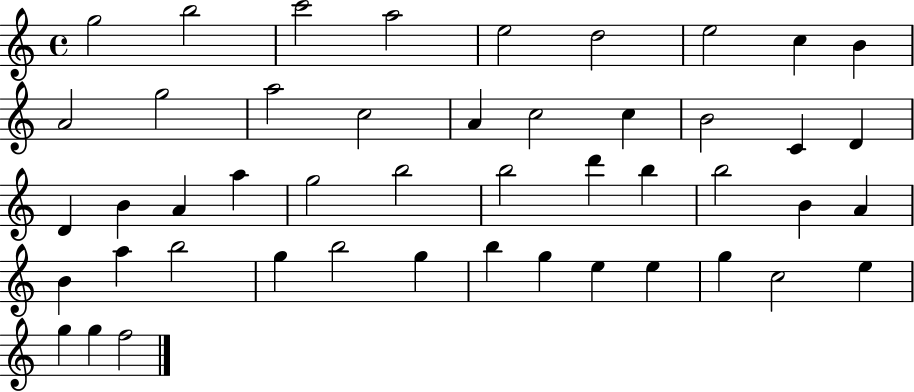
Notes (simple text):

G5/h B5/h C6/h A5/h E5/h D5/h E5/h C5/q B4/q A4/h G5/h A5/h C5/h A4/q C5/h C5/q B4/h C4/q D4/q D4/q B4/q A4/q A5/q G5/h B5/h B5/h D6/q B5/q B5/h B4/q A4/q B4/q A5/q B5/h G5/q B5/h G5/q B5/q G5/q E5/q E5/q G5/q C5/h E5/q G5/q G5/q F5/h